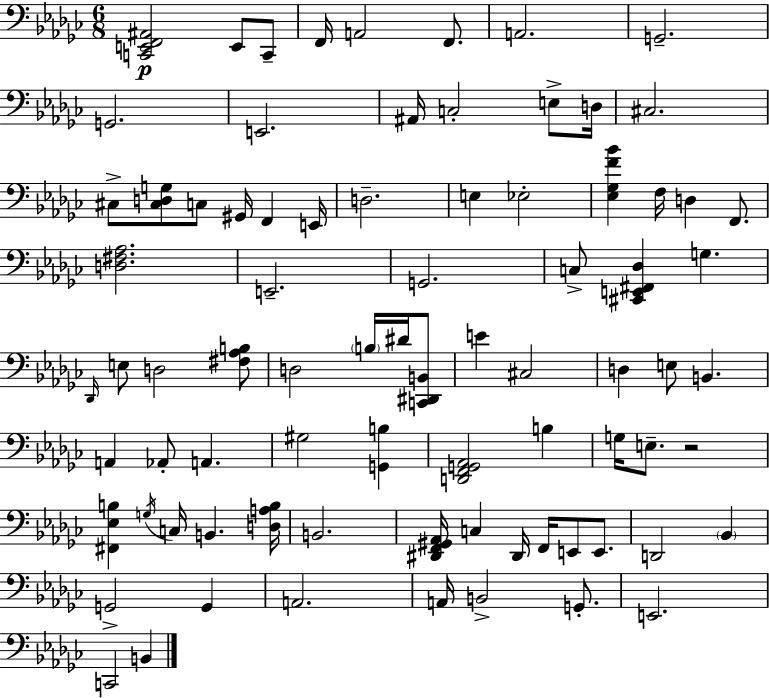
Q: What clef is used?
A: bass